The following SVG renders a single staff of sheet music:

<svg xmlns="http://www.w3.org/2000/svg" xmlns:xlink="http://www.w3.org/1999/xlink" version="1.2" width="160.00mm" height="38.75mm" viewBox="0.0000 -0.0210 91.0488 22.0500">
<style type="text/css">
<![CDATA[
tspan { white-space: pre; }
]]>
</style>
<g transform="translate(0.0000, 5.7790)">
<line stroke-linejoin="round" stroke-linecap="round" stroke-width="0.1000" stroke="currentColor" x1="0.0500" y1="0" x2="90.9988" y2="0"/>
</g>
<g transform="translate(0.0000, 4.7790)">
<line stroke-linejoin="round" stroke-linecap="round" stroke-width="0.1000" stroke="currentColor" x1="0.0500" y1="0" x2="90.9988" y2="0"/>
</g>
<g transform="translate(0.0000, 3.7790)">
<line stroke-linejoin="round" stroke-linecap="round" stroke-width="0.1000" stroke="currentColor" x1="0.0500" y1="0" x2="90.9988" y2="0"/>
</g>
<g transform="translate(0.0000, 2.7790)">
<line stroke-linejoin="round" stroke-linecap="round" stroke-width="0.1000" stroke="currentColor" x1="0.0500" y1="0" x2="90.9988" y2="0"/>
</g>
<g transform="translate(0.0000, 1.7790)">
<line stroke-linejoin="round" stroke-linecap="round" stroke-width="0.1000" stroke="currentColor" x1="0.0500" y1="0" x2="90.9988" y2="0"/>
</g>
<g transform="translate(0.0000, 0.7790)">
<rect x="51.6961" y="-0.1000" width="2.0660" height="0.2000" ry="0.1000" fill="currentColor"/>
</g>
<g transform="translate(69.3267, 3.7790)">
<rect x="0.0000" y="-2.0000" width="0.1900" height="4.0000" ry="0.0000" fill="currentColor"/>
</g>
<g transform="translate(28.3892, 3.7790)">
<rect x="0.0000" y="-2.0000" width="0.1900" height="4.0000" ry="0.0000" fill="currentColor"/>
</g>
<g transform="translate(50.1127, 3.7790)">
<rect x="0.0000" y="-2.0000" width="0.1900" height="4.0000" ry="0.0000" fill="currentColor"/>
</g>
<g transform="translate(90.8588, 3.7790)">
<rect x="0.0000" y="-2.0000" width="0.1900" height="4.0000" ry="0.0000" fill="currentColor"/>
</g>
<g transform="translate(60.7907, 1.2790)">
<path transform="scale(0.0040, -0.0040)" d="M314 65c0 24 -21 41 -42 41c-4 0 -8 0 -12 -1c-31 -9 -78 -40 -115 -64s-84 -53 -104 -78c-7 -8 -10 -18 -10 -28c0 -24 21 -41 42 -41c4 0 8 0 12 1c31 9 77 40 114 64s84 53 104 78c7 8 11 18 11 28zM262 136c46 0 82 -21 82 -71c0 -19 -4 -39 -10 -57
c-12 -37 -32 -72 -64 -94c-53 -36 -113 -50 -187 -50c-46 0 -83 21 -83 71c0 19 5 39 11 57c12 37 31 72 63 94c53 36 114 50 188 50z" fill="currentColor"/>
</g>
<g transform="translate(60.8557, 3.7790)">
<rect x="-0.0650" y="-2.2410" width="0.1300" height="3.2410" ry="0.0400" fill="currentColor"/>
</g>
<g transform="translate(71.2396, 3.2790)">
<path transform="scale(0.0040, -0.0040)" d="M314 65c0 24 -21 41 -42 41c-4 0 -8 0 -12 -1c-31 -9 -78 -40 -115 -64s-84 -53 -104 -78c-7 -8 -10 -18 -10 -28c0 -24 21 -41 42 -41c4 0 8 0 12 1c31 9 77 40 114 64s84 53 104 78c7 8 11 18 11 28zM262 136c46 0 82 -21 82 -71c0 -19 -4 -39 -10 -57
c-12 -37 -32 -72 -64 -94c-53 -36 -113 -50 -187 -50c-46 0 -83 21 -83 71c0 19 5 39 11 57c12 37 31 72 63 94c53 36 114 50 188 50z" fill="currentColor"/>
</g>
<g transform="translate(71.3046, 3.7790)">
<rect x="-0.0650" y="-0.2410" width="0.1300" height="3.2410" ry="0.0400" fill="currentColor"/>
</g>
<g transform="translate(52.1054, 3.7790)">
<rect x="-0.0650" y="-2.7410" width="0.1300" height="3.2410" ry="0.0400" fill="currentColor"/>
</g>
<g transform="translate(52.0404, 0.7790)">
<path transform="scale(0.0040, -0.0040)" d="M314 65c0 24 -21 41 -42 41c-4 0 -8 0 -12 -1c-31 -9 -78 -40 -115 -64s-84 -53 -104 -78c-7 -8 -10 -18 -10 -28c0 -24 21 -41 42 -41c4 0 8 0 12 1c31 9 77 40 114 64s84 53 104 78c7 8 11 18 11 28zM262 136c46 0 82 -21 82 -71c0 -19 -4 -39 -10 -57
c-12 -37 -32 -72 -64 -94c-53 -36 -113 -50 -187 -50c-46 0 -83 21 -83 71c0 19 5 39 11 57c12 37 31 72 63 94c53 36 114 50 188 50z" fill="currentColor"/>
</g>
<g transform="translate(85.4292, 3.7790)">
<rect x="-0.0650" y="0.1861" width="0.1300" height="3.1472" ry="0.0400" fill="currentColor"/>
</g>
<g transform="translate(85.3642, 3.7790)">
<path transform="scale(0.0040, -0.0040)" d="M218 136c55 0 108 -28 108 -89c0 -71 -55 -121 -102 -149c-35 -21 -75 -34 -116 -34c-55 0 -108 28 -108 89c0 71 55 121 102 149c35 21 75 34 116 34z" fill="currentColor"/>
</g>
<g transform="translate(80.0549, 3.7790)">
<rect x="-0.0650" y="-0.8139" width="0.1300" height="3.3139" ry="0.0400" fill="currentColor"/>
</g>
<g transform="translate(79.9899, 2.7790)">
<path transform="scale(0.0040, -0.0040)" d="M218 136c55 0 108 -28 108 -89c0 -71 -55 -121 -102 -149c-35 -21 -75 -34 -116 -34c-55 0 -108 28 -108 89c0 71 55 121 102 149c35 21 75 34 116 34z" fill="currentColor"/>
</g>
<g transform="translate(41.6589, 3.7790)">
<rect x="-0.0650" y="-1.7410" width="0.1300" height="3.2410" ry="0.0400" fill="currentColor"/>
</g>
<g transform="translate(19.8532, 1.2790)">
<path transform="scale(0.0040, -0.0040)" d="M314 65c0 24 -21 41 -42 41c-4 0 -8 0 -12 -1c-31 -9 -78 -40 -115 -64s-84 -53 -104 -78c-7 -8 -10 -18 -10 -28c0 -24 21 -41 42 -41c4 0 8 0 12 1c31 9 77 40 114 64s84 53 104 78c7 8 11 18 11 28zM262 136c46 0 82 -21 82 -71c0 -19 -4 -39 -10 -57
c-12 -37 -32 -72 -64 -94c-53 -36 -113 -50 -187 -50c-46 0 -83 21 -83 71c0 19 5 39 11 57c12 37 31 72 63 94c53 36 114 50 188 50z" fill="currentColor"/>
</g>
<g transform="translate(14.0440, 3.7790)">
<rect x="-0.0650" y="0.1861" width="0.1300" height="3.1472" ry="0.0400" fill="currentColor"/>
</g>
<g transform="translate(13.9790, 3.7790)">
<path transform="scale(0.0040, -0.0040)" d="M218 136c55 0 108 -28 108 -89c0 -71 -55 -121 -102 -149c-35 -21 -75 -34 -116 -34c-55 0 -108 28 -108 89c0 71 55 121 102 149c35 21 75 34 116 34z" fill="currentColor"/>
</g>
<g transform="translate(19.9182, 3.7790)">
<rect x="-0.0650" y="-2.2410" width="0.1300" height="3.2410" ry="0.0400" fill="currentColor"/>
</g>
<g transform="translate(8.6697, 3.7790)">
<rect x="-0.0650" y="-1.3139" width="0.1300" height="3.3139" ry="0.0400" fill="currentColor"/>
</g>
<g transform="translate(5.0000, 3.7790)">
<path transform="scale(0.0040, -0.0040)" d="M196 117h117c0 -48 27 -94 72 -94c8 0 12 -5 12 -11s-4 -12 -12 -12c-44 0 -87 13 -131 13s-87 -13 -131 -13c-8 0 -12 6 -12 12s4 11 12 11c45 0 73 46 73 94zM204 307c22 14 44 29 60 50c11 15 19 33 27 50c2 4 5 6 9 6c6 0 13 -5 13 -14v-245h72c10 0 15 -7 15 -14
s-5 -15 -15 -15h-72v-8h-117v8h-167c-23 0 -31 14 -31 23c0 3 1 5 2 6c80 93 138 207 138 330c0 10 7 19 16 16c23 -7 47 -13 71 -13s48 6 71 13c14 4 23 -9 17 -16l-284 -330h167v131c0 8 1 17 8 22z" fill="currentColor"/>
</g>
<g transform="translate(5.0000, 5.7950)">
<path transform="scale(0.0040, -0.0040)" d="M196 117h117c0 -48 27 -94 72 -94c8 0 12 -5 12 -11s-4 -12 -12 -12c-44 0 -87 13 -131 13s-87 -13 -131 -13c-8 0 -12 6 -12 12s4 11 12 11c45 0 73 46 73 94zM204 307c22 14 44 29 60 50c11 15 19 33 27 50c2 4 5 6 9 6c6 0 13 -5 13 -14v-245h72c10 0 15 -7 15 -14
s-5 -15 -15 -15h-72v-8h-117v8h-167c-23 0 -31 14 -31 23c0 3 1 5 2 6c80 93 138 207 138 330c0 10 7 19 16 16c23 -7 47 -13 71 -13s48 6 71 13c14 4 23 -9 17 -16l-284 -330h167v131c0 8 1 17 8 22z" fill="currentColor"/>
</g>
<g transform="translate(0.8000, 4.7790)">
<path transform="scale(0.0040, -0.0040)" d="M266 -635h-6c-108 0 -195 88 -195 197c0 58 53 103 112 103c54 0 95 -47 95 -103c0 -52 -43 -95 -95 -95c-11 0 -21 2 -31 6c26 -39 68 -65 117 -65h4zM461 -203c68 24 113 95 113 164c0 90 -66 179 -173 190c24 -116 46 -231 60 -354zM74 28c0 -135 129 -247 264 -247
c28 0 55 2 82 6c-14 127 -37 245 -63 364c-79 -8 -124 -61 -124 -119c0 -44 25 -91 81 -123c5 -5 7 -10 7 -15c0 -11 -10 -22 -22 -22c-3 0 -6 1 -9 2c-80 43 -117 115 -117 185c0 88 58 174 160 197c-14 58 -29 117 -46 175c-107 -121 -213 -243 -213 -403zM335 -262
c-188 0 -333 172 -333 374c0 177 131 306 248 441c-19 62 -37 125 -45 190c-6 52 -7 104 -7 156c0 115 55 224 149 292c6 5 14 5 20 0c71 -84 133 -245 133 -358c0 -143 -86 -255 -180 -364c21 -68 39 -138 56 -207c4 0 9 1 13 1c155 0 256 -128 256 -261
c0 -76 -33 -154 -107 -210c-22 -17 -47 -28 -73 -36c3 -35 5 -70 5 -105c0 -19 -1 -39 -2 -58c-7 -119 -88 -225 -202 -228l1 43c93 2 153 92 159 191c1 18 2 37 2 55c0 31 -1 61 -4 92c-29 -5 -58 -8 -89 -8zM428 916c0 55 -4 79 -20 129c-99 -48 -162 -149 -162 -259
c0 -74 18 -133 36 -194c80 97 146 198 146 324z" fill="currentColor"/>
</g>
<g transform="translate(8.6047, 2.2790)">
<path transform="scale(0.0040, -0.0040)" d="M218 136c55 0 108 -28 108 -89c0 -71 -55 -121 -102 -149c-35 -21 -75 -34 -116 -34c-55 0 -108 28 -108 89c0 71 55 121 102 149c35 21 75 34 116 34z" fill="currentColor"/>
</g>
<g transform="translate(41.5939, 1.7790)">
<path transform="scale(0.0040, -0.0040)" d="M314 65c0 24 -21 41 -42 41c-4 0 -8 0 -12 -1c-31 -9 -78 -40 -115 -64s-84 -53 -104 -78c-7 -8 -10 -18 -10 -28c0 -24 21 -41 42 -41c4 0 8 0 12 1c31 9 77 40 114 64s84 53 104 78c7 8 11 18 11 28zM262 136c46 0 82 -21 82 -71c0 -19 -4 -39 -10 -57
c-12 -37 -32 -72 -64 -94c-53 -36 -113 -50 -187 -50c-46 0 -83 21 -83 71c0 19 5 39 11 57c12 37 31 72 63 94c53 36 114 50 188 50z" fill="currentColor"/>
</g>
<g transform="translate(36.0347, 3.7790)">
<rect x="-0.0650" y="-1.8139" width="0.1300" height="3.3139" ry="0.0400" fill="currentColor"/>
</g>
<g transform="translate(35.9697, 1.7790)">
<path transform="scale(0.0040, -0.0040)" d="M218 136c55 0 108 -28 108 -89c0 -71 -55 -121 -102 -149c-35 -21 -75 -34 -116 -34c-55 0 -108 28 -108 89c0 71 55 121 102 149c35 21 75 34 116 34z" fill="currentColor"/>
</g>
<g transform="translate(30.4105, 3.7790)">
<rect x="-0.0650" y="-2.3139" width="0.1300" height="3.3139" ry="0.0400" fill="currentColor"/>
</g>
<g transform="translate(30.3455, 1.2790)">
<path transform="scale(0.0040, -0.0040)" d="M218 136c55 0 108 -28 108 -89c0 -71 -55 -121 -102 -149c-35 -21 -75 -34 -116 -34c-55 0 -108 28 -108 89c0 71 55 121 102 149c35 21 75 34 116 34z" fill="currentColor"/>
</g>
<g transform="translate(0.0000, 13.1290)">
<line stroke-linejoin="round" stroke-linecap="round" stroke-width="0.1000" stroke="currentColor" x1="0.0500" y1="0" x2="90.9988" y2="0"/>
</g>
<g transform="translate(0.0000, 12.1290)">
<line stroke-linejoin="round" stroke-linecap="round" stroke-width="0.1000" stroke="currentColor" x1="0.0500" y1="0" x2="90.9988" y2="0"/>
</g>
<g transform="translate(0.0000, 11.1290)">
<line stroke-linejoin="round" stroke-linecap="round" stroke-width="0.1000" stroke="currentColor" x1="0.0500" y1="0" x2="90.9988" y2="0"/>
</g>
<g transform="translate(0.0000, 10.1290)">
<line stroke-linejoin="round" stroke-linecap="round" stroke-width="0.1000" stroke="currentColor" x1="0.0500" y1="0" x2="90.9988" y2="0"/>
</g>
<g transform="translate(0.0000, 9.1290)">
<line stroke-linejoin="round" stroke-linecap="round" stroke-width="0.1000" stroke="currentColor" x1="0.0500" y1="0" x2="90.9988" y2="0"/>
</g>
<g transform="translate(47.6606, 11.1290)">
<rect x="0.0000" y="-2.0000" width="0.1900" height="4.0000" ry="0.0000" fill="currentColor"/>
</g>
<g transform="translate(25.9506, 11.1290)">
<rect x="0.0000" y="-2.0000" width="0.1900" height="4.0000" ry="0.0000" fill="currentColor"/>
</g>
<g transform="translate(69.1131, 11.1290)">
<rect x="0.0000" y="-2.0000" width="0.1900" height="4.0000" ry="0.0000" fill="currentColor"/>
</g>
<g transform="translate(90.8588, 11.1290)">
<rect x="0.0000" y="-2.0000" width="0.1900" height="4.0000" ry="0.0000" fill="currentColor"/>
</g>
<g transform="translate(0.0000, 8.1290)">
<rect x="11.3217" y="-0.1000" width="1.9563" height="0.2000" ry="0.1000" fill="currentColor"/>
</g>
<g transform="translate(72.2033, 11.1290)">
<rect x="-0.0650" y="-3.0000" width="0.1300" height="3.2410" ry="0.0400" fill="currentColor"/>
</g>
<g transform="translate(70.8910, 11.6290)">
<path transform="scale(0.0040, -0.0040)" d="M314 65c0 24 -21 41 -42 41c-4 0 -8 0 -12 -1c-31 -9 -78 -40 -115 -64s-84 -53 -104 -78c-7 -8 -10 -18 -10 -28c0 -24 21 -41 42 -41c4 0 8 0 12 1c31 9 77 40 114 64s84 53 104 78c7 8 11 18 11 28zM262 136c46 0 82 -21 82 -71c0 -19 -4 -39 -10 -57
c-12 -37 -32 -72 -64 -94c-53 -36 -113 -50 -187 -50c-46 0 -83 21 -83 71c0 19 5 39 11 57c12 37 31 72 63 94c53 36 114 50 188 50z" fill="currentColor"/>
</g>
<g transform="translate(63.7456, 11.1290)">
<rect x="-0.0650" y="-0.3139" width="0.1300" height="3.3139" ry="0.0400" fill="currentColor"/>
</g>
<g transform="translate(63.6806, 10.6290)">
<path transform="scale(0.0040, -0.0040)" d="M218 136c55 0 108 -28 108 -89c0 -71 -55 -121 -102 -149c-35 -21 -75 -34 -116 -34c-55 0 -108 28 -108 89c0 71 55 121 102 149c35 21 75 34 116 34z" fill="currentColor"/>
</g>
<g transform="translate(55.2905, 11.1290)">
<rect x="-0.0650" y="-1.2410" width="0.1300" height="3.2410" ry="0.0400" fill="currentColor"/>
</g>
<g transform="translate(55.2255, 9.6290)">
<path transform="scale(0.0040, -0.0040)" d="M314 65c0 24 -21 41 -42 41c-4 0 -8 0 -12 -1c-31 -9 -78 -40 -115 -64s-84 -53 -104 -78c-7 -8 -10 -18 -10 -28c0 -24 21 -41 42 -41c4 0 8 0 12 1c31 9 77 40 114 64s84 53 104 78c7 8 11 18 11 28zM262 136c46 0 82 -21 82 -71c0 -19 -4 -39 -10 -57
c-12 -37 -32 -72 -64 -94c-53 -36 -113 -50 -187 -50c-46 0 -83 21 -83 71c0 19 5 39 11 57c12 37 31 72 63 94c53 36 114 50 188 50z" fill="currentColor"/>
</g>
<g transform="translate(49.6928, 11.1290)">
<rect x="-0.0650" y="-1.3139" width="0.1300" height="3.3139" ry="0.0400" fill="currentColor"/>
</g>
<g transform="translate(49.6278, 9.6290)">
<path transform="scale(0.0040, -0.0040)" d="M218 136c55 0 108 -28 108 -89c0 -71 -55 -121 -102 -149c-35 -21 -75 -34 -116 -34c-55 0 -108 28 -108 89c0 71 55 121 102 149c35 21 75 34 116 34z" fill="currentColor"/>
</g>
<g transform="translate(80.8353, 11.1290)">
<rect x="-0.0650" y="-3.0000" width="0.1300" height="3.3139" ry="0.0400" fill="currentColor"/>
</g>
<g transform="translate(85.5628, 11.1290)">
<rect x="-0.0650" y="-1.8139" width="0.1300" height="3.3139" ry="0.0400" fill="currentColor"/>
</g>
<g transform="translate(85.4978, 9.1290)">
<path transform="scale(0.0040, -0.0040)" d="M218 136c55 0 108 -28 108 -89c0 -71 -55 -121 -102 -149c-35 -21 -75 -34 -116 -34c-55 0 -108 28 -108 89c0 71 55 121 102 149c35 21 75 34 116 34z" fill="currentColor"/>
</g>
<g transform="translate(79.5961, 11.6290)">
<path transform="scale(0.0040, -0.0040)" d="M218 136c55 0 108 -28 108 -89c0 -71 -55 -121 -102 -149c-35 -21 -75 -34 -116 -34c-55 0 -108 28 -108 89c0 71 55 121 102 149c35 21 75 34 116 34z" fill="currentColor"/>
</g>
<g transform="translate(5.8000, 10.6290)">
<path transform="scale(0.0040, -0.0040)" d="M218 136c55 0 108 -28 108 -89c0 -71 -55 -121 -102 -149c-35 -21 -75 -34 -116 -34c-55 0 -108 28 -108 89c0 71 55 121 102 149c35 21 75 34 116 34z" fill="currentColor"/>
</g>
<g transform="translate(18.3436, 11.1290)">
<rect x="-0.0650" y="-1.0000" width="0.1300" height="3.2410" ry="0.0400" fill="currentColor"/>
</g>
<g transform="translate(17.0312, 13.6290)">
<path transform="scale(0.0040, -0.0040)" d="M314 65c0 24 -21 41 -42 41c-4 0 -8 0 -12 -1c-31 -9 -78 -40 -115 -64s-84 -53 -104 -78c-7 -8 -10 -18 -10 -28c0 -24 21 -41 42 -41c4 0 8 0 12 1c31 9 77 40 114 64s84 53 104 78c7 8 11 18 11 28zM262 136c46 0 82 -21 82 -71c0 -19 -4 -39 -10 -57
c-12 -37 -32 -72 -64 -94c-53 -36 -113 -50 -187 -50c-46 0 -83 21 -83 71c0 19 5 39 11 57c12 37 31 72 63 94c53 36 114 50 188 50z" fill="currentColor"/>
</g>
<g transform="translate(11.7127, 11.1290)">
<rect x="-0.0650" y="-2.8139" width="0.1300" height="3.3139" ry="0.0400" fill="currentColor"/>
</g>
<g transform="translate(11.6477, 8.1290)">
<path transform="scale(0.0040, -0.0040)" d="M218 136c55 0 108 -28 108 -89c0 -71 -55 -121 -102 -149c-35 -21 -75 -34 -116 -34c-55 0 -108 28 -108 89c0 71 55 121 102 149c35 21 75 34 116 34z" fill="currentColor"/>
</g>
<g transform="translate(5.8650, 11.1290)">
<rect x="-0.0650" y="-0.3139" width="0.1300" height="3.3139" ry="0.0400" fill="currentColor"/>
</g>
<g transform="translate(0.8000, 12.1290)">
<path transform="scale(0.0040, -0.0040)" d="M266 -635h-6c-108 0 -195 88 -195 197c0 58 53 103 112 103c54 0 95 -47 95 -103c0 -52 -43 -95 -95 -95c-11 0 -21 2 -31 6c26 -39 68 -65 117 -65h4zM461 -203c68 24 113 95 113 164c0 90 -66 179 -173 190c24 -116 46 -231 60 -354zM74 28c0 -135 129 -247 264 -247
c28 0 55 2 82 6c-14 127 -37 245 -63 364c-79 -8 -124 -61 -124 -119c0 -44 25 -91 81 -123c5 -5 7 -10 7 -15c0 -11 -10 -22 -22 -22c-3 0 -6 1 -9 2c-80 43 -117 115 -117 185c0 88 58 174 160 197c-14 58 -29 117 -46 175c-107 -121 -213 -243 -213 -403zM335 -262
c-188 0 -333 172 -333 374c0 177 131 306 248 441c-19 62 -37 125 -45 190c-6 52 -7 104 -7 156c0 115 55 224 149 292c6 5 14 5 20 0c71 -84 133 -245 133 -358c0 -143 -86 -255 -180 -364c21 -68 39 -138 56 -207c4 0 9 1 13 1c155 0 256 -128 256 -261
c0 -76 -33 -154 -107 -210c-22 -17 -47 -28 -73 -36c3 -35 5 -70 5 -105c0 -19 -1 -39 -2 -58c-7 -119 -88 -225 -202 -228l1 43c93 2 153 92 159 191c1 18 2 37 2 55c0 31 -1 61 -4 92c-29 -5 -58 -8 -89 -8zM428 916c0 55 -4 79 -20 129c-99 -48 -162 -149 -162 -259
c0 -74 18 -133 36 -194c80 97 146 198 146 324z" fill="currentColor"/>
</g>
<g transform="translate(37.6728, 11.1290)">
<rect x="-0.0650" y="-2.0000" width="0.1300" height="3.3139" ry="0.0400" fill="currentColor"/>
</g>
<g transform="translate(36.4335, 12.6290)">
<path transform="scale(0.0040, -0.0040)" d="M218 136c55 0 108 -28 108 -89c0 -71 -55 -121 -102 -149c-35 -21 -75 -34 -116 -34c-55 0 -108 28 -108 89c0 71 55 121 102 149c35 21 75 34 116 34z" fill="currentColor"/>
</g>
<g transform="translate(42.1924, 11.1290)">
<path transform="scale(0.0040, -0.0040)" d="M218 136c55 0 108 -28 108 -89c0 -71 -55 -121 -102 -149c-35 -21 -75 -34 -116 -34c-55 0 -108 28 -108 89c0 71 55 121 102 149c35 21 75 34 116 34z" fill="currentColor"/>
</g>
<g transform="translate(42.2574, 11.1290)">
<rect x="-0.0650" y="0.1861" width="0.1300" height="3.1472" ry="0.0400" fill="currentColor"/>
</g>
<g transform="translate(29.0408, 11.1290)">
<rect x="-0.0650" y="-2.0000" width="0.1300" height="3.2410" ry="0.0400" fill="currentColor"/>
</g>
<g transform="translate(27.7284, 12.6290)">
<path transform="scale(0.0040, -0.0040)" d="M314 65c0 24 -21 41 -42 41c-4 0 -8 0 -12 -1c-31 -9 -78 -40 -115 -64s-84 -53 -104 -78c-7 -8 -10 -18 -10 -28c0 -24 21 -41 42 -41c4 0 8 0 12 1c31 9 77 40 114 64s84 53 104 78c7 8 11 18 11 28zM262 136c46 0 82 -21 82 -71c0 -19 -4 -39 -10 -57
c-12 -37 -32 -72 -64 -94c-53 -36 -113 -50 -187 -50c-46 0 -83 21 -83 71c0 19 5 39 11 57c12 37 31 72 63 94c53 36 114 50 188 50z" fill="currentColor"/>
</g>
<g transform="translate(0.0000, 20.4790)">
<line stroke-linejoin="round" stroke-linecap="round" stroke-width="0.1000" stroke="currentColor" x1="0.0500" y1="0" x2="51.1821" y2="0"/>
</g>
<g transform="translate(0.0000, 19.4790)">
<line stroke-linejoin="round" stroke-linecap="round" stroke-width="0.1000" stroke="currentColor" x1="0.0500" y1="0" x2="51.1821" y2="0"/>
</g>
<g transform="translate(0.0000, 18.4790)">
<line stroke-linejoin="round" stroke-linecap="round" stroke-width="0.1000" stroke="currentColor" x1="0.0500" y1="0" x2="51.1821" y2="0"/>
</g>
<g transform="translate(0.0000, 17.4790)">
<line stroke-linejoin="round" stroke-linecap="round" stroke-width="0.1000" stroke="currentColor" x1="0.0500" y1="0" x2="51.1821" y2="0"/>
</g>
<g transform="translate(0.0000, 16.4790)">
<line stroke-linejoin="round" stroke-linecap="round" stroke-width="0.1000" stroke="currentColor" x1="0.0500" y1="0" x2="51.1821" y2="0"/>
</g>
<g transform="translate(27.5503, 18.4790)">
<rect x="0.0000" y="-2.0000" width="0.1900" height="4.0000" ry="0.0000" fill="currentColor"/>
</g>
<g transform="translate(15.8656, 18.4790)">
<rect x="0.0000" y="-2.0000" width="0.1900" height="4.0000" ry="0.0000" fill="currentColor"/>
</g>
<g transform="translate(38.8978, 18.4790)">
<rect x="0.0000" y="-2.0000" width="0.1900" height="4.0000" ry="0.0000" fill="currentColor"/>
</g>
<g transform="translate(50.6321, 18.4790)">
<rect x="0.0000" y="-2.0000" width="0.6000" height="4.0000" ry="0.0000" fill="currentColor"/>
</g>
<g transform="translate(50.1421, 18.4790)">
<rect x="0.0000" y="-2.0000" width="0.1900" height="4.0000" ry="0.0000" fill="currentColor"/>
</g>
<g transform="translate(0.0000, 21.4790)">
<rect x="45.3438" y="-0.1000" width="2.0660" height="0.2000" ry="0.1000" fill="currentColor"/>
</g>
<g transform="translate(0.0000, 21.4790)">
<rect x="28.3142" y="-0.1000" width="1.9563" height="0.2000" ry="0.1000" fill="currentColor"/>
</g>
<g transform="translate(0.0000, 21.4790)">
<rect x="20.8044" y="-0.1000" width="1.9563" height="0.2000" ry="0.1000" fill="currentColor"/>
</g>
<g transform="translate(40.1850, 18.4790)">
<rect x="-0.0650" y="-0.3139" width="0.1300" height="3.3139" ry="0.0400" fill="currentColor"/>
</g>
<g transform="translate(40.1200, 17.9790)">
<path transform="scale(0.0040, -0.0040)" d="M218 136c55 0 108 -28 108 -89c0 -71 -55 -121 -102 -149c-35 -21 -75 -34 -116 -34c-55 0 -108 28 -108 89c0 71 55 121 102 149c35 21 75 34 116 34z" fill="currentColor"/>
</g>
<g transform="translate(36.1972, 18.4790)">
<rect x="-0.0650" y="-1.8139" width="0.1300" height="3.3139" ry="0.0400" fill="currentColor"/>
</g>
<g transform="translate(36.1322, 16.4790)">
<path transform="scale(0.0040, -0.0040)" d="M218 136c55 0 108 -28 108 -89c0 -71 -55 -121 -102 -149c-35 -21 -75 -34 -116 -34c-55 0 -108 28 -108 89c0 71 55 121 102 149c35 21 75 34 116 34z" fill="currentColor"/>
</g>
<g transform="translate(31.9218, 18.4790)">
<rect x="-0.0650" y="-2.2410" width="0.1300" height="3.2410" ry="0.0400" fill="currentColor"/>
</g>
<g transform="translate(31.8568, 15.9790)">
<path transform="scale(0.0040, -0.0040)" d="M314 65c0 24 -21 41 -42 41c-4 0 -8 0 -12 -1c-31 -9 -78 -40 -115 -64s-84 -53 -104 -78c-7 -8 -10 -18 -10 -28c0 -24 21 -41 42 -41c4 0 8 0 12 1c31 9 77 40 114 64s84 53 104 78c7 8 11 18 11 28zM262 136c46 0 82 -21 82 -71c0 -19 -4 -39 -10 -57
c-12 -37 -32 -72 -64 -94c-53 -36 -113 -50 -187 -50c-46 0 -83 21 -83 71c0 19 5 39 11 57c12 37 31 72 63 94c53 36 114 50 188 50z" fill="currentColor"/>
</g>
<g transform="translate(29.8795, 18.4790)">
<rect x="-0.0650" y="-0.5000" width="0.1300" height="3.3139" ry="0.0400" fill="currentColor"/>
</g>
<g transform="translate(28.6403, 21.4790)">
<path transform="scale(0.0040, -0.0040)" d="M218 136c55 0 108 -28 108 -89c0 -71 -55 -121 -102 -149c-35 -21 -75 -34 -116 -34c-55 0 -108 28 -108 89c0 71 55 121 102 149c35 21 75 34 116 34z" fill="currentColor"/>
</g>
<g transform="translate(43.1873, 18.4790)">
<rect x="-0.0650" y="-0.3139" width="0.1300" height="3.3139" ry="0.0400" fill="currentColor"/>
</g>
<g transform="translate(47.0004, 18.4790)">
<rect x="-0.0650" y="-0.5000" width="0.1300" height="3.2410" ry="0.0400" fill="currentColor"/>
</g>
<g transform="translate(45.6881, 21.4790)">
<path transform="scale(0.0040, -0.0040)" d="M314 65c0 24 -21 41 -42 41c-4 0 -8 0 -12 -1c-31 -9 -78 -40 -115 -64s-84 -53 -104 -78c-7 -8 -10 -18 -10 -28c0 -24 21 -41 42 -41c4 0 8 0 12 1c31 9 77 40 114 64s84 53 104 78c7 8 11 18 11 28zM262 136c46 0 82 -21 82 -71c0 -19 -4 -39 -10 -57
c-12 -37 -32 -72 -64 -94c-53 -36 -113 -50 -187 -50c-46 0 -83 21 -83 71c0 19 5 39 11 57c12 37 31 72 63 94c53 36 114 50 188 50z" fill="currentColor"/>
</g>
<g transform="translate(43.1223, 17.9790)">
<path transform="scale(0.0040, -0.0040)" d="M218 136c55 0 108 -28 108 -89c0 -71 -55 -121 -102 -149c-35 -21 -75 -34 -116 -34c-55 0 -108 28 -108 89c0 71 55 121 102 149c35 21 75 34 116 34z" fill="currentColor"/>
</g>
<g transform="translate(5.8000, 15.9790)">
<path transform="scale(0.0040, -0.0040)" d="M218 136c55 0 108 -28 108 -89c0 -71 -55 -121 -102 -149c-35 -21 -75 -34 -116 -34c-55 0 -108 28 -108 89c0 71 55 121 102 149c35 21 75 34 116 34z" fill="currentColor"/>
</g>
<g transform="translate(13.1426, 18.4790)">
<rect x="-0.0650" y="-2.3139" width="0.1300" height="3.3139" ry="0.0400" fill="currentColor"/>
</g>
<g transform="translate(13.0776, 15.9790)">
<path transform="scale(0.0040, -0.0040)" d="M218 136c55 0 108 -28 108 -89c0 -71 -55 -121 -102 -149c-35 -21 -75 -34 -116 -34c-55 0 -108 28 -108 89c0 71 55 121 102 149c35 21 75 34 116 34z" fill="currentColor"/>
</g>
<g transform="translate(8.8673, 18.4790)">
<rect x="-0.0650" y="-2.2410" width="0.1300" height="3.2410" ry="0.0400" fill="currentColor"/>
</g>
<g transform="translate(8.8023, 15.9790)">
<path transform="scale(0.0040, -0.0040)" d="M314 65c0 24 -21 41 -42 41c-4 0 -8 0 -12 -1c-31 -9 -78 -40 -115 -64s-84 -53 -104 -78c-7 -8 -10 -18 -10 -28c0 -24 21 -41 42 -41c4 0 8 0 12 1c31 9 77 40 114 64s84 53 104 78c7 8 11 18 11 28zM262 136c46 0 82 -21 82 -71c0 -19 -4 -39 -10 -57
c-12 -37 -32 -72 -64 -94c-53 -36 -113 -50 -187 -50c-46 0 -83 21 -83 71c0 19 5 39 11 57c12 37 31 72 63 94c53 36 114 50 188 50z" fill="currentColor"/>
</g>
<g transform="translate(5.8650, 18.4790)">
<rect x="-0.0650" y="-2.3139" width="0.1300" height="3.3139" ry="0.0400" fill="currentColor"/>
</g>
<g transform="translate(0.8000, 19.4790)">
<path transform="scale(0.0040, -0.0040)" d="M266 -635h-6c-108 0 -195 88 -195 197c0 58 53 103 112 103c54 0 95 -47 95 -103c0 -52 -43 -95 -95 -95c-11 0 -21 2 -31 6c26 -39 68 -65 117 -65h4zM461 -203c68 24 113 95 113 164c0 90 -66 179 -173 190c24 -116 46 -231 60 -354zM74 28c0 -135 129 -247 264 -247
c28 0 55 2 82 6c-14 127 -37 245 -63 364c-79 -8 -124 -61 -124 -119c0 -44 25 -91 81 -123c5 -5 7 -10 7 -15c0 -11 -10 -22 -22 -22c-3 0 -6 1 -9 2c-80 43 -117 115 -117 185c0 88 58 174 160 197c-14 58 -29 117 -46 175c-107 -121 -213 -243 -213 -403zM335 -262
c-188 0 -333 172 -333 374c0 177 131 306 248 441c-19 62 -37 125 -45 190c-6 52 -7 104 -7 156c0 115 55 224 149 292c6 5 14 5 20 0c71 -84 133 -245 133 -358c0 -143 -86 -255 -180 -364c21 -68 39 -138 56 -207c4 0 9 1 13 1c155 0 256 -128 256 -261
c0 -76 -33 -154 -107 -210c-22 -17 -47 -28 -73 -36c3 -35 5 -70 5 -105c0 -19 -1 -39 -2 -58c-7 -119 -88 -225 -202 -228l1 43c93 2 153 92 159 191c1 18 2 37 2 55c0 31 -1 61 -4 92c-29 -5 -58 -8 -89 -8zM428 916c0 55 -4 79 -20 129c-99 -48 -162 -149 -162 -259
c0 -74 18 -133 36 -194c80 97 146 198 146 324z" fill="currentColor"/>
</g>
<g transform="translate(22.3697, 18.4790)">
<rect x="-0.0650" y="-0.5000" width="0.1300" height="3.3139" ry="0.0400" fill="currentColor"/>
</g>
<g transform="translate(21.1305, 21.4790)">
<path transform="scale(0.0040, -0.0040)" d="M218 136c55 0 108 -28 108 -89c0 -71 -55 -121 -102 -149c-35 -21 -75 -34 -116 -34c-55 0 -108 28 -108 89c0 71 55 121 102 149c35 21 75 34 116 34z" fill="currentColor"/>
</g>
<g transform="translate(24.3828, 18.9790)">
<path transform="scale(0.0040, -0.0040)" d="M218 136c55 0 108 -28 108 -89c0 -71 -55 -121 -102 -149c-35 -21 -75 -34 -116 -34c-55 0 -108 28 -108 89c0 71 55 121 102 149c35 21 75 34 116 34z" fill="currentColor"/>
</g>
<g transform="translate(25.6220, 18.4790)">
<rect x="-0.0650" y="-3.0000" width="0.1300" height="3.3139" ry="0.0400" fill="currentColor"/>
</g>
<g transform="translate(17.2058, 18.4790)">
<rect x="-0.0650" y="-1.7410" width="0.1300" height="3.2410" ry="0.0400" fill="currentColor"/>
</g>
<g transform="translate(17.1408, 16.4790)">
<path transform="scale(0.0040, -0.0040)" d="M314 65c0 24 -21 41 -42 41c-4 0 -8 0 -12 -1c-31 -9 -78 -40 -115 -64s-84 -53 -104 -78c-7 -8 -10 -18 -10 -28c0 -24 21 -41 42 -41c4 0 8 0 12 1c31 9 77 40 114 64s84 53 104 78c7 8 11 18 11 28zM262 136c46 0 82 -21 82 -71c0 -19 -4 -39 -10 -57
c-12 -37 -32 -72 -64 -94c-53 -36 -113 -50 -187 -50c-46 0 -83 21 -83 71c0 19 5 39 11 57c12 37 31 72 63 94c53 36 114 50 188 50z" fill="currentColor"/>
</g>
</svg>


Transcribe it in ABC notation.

X:1
T:
M:4/4
L:1/8
K:C
e2 B2 g4 | g2 f2 f4 | a4 g4 | c4 d2 B2 |
c2 a2 D4 | F4 F2 B2 | e2 e4 c2 | A4 A2 f2 |
g2 g4 g2 | f4 C2 A2 | C2 g4 f2 | c2 c2 C4 |]